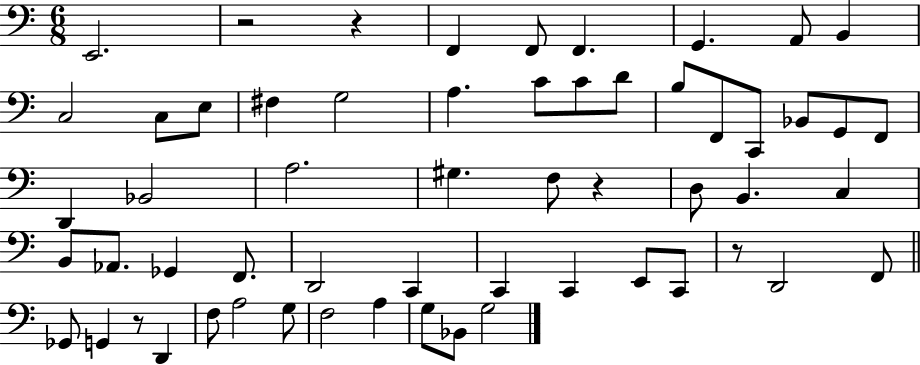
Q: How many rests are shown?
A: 5